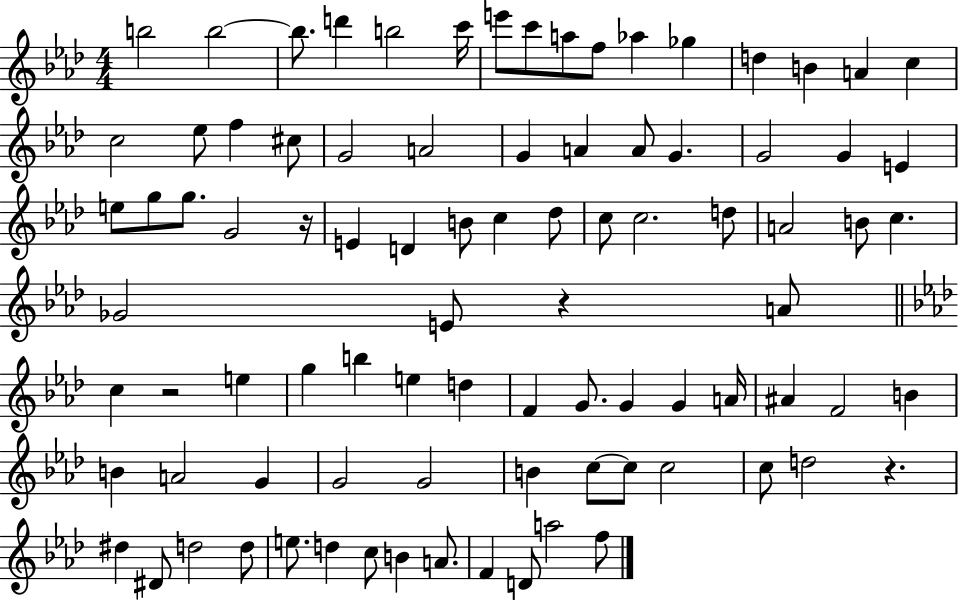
{
  \clef treble
  \numericTimeSignature
  \time 4/4
  \key aes \major
  b''2 b''2~ | b''8. d'''4 b''2 c'''16 | e'''8 c'''8 a''8 f''8 aes''4 ges''4 | d''4 b'4 a'4 c''4 | \break c''2 ees''8 f''4 cis''8 | g'2 a'2 | g'4 a'4 a'8 g'4. | g'2 g'4 e'4 | \break e''8 g''8 g''8. g'2 r16 | e'4 d'4 b'8 c''4 des''8 | c''8 c''2. d''8 | a'2 b'8 c''4. | \break ges'2 e'8 r4 a'8 | \bar "||" \break \key aes \major c''4 r2 e''4 | g''4 b''4 e''4 d''4 | f'4 g'8. g'4 g'4 a'16 | ais'4 f'2 b'4 | \break b'4 a'2 g'4 | g'2 g'2 | b'4 c''8~ c''8 c''2 | c''8 d''2 r4. | \break dis''4 dis'8 d''2 d''8 | e''8. d''4 c''8 b'4 a'8. | f'4 d'8 a''2 f''8 | \bar "|."
}